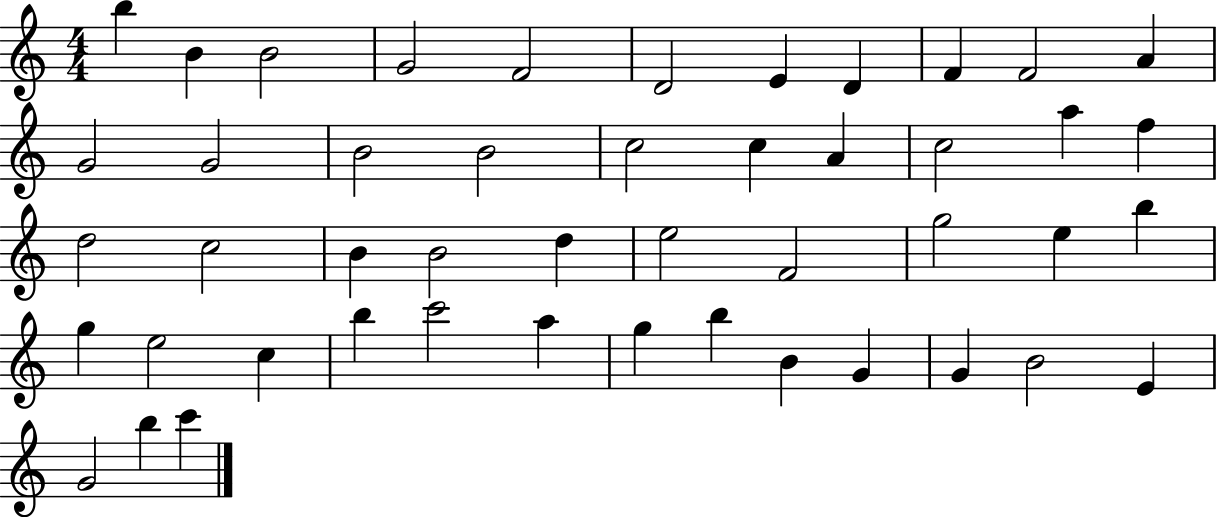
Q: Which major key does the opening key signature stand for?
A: C major